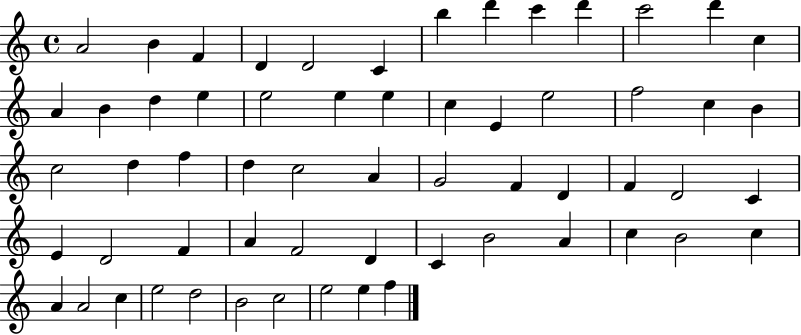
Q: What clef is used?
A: treble